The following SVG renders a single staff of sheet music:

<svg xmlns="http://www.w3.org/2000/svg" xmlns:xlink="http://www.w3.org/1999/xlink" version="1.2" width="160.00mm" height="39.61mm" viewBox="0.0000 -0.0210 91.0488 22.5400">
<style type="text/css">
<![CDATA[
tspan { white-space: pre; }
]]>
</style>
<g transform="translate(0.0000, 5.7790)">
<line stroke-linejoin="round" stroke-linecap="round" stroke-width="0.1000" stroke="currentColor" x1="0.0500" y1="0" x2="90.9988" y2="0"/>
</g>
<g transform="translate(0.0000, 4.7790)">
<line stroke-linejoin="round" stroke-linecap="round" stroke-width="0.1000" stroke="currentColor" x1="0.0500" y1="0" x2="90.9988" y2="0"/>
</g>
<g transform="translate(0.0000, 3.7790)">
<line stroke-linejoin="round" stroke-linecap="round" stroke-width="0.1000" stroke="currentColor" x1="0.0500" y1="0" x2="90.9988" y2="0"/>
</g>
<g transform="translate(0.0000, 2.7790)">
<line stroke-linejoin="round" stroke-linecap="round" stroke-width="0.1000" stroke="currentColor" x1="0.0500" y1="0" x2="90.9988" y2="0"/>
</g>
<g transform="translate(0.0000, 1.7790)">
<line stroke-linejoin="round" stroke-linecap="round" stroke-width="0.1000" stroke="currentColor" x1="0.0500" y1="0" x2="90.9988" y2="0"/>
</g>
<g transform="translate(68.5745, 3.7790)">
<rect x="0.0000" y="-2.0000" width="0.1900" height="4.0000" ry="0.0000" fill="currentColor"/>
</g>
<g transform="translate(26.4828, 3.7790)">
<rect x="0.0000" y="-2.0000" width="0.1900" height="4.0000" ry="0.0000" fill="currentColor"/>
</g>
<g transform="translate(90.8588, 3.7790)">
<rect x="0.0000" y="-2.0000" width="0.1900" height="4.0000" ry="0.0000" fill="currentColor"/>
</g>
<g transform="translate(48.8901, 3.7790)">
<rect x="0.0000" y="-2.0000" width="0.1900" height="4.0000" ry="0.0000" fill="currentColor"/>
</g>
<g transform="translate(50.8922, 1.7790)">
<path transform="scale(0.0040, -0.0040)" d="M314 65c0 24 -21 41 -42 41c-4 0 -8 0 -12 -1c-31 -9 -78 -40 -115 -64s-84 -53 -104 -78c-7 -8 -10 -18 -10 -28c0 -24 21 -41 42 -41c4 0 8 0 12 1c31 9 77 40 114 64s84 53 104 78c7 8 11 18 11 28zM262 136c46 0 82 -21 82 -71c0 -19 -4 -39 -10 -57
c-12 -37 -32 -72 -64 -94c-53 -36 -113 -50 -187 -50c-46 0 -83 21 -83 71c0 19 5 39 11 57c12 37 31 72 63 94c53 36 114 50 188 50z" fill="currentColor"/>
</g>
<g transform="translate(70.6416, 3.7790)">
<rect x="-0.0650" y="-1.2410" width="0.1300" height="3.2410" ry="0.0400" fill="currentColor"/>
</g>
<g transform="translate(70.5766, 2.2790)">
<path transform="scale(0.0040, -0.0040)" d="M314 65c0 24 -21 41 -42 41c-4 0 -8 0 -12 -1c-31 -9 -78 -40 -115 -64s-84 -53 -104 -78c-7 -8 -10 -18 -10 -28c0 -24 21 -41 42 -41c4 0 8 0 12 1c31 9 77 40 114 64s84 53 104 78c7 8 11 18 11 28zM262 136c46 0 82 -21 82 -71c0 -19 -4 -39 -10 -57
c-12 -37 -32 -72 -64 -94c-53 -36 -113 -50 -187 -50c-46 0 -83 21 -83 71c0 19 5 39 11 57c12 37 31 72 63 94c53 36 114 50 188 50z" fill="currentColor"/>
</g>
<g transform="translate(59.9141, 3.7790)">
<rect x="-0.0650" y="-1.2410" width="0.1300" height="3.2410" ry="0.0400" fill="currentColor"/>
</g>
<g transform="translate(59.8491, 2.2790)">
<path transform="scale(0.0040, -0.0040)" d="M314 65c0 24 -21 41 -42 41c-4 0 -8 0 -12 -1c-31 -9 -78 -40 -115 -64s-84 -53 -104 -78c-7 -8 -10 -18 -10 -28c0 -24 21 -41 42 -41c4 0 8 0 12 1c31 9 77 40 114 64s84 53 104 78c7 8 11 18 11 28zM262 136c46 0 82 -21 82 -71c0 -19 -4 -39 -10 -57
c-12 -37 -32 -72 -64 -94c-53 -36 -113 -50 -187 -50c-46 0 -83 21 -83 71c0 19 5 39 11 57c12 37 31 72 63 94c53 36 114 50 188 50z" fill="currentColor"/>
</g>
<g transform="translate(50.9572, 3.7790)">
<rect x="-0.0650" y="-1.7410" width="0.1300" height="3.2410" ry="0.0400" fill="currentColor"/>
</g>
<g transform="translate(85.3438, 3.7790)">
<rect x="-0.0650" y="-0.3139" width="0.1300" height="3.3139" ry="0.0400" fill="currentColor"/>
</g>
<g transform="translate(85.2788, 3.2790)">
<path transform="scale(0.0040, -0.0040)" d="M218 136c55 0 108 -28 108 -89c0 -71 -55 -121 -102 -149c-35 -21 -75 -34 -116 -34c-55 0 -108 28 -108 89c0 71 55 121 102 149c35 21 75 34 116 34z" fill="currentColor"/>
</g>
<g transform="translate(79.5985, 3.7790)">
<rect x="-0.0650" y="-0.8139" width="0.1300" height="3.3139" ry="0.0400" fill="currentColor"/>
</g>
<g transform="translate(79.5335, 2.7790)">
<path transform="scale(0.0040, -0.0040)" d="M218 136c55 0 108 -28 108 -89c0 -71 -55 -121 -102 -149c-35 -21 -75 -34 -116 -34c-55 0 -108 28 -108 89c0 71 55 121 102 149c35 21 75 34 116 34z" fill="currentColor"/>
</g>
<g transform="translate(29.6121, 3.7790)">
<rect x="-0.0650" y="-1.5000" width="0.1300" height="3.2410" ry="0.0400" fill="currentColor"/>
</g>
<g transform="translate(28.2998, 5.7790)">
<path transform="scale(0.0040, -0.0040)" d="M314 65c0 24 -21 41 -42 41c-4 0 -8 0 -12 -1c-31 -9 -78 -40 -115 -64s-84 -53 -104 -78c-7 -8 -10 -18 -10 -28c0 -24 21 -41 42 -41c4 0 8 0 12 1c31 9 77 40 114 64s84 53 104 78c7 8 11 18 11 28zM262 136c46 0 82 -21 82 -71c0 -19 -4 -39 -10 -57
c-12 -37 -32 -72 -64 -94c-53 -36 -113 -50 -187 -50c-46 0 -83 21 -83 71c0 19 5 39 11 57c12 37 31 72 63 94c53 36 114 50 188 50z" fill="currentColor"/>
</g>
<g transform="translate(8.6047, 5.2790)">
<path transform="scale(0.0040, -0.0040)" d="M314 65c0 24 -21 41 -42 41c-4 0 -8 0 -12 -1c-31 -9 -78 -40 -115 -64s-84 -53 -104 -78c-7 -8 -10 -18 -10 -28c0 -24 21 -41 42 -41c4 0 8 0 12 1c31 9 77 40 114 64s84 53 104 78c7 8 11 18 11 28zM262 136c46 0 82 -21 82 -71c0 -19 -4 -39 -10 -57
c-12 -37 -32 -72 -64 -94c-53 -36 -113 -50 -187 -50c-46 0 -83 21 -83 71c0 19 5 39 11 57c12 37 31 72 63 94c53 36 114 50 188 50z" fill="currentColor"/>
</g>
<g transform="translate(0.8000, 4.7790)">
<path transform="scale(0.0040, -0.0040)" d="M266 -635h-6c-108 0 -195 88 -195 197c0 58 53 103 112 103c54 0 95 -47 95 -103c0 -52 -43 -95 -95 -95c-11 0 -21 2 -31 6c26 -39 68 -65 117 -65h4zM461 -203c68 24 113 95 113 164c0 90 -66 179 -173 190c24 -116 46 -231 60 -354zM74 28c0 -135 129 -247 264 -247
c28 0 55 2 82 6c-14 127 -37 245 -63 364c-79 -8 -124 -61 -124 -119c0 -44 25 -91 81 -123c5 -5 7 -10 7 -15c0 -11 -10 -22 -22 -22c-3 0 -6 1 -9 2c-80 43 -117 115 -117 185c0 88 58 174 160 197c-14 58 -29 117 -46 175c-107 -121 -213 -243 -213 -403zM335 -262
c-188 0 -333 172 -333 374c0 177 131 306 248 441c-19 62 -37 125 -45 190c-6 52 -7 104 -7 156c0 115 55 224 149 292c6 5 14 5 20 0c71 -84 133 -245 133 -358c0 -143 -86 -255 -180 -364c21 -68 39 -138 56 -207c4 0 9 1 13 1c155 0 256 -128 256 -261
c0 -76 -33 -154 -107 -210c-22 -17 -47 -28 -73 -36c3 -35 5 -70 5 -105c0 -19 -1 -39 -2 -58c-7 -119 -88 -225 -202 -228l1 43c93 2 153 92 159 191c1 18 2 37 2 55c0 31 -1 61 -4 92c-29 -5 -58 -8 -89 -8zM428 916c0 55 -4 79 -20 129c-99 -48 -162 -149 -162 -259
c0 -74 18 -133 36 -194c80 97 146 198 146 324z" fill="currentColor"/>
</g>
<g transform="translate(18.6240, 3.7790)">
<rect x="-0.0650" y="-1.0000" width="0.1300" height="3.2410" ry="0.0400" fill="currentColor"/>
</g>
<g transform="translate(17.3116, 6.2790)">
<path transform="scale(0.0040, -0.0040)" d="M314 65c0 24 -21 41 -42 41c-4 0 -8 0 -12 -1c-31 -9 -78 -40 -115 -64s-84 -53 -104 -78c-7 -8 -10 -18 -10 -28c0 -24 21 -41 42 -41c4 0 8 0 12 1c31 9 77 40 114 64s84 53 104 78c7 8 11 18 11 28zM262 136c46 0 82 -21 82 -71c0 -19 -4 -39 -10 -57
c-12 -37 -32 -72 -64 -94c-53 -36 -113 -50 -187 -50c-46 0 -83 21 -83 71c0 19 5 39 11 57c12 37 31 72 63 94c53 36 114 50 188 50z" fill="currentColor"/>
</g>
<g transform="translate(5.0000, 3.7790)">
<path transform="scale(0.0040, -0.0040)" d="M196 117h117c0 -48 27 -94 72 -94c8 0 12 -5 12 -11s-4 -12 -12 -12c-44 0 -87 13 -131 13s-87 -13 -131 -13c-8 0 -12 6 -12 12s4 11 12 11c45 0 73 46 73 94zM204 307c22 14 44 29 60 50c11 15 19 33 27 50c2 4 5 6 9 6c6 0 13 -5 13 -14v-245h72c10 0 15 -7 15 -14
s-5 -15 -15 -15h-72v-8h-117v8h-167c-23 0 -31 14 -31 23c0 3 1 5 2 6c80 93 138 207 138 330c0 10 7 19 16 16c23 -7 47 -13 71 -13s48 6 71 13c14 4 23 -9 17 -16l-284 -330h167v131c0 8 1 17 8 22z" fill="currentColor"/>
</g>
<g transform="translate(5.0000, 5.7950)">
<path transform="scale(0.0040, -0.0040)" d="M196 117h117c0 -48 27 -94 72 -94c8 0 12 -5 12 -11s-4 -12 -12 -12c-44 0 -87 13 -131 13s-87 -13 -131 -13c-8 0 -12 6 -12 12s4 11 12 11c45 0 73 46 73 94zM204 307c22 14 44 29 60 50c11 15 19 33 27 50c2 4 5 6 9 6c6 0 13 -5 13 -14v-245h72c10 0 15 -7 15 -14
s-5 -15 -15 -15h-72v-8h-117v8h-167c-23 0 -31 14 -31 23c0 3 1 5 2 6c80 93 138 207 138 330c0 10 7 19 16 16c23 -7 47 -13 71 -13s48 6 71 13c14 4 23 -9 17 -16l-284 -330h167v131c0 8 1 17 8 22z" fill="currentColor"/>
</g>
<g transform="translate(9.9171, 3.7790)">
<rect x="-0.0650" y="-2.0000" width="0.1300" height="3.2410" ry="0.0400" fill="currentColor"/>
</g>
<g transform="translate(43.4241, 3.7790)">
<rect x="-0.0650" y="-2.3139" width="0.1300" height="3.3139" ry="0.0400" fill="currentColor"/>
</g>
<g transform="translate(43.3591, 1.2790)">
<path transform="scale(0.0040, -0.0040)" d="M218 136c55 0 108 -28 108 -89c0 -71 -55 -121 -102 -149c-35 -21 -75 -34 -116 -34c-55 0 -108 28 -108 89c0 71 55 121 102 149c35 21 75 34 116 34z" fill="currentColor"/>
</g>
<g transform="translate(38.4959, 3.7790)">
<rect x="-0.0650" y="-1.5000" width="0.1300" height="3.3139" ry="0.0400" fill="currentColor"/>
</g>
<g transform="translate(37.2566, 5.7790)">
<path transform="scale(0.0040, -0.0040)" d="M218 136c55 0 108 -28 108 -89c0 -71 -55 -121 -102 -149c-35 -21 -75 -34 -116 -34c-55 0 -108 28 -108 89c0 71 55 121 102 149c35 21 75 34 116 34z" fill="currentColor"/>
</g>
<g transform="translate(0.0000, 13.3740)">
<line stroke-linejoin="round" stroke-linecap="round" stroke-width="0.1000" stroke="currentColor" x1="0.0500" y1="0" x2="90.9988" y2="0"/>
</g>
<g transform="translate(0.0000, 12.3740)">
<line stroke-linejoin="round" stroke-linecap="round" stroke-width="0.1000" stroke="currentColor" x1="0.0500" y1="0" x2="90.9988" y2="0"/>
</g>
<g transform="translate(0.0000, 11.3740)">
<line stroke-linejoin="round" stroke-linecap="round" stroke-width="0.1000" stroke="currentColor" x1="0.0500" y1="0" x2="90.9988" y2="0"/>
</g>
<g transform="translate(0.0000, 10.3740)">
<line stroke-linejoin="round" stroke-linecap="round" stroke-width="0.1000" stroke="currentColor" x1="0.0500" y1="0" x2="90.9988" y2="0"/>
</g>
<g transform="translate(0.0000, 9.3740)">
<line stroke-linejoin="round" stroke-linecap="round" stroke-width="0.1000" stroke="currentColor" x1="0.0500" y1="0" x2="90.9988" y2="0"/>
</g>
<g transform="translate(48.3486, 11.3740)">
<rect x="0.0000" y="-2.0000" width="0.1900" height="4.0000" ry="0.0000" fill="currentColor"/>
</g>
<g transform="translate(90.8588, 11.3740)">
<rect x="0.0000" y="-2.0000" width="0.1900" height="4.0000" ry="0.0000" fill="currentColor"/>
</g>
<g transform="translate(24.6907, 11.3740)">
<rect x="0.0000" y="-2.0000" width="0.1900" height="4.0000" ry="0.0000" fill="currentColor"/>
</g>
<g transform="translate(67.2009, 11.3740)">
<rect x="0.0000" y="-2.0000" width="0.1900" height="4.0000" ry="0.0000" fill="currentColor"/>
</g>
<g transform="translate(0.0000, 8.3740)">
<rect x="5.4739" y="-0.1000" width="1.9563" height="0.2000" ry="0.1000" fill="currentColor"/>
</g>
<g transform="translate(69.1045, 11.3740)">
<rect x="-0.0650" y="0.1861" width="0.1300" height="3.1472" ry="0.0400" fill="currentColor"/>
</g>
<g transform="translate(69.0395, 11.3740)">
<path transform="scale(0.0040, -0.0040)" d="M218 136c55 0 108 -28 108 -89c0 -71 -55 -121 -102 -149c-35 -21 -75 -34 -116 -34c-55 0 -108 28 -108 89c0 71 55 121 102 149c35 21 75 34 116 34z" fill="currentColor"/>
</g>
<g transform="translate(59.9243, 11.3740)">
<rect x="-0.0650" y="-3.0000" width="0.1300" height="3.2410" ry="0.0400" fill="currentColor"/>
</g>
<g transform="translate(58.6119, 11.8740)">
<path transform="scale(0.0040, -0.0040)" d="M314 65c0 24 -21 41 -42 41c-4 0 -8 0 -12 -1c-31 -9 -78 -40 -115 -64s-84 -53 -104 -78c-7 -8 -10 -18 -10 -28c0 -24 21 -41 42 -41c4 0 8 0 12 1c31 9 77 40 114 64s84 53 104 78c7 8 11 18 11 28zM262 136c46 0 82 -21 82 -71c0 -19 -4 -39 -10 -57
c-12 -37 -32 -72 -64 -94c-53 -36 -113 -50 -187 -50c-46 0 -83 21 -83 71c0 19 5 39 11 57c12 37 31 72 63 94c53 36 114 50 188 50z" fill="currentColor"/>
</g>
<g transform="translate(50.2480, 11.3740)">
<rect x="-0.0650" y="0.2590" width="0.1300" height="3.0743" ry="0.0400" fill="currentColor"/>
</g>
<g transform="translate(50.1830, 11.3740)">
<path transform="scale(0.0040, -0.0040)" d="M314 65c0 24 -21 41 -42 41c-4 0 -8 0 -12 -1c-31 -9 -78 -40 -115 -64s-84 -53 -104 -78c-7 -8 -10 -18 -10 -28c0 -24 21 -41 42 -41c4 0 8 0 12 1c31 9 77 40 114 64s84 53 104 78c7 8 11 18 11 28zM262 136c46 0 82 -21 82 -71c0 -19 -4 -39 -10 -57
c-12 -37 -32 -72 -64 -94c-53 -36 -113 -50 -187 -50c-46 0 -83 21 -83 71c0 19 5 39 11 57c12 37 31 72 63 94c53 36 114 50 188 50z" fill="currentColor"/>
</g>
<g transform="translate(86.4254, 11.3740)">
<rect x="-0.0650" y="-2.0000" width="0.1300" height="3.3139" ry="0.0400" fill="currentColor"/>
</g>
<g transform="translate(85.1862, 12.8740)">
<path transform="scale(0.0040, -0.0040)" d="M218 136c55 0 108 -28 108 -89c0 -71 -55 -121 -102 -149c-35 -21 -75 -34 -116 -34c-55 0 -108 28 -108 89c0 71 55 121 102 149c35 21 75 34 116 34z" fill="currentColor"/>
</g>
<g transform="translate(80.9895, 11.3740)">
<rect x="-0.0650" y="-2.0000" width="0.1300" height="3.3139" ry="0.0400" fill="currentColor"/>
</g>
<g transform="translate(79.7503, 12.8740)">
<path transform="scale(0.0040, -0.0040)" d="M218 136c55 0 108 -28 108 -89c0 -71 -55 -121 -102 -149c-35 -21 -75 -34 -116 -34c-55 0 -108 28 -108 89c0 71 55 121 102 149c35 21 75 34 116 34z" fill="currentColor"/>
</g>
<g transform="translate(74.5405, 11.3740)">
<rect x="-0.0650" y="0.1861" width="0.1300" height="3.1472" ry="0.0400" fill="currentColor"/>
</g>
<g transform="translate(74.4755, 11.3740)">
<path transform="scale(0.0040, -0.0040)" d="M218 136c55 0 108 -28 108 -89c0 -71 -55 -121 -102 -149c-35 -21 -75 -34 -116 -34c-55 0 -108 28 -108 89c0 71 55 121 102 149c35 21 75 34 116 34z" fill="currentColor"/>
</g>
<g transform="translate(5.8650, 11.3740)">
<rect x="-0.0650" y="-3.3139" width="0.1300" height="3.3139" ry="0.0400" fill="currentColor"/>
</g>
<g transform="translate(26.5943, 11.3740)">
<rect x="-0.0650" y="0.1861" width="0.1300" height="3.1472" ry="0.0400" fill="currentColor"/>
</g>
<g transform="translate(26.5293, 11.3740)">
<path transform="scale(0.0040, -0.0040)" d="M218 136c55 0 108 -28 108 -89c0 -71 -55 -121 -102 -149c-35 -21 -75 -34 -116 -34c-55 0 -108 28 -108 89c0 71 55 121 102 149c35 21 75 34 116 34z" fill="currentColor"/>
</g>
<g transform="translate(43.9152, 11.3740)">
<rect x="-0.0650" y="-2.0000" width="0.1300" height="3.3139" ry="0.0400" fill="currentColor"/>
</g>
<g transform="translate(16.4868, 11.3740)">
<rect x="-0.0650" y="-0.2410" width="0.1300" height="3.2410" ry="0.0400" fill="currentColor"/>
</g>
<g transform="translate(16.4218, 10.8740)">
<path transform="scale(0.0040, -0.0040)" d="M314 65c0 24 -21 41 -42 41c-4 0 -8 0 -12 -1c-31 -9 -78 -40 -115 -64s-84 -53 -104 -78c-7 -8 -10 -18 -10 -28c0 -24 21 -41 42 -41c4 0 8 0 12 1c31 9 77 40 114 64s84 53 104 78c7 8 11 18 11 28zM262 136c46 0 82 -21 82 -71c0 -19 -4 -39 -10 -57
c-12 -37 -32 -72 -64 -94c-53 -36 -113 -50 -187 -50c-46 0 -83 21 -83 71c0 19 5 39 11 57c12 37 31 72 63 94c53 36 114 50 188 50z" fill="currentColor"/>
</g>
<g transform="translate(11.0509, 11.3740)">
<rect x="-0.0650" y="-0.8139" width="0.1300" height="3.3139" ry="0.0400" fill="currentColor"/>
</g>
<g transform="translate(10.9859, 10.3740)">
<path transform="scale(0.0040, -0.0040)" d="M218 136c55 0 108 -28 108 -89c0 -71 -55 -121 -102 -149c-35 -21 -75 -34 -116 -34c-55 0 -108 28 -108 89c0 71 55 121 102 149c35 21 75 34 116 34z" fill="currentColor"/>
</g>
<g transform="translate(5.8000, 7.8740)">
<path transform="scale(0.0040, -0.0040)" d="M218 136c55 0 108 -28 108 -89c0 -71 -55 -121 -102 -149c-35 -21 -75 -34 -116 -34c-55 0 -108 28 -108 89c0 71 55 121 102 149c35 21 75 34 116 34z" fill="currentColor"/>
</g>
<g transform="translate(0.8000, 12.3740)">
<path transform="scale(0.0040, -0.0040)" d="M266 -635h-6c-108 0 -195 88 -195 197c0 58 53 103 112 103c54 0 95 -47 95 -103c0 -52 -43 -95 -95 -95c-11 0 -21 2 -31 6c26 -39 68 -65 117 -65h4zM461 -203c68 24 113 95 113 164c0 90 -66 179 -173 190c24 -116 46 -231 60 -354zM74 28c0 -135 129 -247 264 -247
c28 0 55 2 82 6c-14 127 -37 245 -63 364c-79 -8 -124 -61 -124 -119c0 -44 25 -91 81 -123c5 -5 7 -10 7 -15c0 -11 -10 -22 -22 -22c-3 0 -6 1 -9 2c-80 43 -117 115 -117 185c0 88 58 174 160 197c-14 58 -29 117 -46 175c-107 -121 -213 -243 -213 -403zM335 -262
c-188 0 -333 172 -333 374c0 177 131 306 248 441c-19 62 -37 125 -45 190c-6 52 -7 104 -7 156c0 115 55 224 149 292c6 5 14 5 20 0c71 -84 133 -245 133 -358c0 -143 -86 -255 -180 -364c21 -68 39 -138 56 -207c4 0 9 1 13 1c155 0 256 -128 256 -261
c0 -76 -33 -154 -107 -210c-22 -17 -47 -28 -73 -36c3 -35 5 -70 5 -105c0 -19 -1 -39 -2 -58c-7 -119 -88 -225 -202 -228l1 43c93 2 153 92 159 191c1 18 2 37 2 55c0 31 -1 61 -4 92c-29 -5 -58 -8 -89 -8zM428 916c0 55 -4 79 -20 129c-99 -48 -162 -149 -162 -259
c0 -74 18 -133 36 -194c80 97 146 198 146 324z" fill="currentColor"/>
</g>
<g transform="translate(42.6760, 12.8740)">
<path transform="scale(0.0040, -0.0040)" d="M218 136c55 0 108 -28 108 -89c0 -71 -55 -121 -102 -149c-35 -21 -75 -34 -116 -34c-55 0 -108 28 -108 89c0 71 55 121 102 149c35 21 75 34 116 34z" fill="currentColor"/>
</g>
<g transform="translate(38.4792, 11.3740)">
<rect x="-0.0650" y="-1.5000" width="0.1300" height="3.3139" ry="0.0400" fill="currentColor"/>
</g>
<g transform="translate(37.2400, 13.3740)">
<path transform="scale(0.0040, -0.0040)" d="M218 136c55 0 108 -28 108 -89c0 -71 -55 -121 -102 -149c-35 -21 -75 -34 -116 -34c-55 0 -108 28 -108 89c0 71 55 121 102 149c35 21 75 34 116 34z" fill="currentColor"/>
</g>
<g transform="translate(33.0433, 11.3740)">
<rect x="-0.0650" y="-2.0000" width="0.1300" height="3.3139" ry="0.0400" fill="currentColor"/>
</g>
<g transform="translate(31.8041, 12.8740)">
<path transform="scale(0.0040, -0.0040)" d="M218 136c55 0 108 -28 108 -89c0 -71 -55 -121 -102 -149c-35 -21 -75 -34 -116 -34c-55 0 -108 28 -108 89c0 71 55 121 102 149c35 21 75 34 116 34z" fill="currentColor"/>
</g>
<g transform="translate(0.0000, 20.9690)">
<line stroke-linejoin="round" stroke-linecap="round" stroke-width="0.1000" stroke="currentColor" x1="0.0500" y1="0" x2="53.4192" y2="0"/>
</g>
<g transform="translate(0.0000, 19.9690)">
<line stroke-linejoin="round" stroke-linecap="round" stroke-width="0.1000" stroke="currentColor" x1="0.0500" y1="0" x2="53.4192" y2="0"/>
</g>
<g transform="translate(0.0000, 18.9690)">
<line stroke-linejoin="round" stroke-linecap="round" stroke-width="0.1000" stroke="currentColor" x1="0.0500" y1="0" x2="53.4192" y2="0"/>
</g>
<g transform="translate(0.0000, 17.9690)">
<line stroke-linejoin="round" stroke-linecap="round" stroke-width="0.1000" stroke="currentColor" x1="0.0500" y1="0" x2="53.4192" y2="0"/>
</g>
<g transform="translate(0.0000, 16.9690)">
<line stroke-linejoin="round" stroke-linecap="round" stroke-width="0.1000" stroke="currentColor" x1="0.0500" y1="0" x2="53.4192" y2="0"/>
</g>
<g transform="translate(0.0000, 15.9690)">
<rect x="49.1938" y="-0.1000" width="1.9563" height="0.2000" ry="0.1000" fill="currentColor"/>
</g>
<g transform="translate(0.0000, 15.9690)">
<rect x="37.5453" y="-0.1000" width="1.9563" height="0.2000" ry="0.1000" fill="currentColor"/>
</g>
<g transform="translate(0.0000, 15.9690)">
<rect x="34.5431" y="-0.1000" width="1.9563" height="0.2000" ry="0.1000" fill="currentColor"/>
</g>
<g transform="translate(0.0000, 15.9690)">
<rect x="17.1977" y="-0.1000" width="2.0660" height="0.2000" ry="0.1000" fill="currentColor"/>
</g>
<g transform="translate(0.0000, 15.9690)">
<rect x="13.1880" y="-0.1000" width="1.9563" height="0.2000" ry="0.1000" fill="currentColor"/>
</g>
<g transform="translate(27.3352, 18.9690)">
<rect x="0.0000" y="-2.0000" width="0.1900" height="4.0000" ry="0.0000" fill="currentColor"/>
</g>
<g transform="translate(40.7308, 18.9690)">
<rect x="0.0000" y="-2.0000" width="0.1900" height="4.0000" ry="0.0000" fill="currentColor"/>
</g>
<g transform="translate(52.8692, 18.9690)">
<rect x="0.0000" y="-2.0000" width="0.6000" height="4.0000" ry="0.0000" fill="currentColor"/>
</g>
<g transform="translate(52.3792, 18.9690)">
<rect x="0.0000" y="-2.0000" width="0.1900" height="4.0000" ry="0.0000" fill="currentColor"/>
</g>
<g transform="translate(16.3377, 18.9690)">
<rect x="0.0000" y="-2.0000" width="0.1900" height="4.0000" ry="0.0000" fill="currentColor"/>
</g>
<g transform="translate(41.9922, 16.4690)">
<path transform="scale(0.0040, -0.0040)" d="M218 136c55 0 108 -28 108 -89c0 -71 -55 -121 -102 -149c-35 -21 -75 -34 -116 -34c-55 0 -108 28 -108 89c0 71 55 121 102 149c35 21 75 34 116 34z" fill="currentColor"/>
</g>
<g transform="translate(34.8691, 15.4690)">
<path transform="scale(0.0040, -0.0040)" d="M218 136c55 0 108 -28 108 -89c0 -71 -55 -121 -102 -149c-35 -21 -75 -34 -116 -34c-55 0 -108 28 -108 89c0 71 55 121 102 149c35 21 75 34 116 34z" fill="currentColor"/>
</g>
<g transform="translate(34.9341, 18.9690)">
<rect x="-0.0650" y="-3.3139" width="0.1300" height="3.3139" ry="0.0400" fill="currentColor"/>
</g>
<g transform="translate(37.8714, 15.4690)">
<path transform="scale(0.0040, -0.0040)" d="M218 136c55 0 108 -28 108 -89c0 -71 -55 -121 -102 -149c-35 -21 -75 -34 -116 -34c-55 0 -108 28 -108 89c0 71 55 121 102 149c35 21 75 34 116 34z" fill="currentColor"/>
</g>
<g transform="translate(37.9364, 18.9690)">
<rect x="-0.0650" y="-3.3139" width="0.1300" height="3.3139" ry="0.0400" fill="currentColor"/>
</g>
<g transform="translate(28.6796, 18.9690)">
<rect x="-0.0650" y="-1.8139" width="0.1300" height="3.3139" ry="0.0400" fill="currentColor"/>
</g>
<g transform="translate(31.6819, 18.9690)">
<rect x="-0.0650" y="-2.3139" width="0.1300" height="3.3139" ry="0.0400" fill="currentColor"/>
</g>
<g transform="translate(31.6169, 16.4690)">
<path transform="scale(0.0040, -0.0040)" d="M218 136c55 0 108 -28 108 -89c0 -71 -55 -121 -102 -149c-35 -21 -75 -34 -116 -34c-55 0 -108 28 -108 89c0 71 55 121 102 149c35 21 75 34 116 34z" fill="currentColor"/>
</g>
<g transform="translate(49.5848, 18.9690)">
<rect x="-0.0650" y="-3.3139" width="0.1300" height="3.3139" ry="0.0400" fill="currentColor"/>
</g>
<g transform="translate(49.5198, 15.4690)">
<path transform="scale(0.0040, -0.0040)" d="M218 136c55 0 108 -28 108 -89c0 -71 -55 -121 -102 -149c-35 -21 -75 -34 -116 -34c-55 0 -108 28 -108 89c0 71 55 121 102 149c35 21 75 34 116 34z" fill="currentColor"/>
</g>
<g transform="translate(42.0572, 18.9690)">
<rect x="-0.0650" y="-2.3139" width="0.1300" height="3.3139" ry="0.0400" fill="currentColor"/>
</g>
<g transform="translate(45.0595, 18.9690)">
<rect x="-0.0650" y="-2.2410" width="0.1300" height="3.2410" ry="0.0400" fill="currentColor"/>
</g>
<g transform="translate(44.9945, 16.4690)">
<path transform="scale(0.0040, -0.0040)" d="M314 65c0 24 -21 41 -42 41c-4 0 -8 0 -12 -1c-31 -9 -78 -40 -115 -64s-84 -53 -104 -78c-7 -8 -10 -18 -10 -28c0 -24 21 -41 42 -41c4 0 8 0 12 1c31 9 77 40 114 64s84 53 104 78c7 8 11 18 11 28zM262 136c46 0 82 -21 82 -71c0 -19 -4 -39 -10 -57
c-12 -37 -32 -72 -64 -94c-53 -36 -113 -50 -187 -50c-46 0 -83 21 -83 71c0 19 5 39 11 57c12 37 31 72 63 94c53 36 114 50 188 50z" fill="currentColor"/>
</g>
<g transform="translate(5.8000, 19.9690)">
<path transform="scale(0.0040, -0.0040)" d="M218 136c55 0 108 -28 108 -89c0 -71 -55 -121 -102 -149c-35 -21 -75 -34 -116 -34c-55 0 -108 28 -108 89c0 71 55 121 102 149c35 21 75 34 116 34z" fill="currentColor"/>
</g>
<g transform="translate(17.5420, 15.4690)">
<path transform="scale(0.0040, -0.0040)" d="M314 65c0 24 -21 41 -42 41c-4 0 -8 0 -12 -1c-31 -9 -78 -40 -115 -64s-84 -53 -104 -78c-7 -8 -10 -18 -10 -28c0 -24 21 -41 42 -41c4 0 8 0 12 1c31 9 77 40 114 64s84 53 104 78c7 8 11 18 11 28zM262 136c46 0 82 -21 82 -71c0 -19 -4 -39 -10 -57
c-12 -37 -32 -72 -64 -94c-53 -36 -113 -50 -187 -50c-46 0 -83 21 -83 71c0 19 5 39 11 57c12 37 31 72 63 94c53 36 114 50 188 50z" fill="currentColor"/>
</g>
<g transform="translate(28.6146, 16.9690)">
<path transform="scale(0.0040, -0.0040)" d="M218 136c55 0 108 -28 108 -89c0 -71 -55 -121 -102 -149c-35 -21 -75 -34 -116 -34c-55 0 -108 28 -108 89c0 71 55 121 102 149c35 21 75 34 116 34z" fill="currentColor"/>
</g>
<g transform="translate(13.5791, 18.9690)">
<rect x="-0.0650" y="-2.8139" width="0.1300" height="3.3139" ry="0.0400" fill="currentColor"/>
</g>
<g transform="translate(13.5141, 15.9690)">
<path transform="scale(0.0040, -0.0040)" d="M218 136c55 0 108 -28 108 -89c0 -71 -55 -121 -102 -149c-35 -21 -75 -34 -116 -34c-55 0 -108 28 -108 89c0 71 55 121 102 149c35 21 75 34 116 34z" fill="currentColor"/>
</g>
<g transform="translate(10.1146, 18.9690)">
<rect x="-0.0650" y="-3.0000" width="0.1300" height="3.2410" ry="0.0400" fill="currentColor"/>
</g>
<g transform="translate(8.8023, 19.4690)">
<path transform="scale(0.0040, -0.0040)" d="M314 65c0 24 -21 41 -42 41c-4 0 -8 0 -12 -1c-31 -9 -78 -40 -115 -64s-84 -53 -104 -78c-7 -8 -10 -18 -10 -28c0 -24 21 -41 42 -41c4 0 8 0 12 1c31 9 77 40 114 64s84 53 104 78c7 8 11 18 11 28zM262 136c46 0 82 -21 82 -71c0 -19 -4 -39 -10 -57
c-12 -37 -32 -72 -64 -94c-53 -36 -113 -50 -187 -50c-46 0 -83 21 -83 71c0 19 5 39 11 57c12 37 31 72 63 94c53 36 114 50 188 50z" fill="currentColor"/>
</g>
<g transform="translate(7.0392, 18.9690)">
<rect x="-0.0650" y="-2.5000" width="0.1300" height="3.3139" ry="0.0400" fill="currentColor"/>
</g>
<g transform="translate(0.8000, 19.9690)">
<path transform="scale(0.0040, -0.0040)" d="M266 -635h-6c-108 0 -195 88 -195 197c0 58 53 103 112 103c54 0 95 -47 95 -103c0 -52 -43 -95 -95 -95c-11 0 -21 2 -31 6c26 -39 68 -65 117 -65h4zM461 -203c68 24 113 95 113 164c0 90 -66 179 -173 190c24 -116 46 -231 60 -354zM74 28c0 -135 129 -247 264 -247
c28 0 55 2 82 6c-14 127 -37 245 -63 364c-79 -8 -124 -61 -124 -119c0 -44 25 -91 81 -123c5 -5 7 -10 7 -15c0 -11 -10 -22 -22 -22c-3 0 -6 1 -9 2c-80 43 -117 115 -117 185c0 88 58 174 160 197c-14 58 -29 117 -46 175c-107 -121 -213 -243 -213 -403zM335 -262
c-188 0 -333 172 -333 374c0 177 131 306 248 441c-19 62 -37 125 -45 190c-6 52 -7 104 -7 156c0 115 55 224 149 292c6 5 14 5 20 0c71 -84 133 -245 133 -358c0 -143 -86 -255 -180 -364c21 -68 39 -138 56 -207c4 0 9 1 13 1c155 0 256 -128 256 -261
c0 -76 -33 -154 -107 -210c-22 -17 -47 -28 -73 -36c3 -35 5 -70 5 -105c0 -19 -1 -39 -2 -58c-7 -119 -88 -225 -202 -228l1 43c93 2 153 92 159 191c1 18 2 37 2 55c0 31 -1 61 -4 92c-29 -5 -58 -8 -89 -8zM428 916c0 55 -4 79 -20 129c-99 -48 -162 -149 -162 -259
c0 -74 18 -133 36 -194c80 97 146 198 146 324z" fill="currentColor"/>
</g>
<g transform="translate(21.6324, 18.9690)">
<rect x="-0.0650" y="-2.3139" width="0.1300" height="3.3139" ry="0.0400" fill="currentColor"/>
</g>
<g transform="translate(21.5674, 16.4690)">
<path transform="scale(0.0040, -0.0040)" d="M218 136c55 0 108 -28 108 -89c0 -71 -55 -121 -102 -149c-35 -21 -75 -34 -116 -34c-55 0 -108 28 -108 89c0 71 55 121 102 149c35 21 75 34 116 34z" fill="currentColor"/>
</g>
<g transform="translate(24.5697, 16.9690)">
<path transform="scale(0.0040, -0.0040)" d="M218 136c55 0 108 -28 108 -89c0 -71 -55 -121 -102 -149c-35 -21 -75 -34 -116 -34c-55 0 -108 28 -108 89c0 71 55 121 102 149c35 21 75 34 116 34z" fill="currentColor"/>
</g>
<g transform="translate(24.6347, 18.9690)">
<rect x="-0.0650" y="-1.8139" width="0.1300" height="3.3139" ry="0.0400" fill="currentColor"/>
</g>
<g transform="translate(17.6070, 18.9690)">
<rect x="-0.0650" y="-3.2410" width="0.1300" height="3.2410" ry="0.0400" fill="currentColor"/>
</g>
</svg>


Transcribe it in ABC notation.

X:1
T:
M:4/4
L:1/8
K:C
F4 D4 | E4 E2 g2 | f4 e4 | e4 d2 c2 |
b2 d2 c4 | B2 F2 E2 F2 | B4 A4 | B2 B2 F2 F2 |
G2 A4 a2 | b4 g2 f2 | f2 g2 b2 b2 | g2 g4 b2 |]